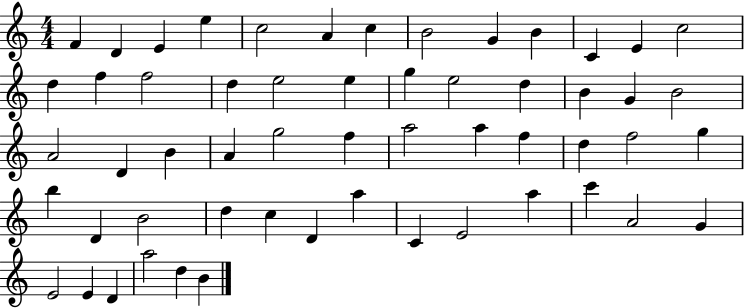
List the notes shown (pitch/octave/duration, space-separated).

F4/q D4/q E4/q E5/q C5/h A4/q C5/q B4/h G4/q B4/q C4/q E4/q C5/h D5/q F5/q F5/h D5/q E5/h E5/q G5/q E5/h D5/q B4/q G4/q B4/h A4/h D4/q B4/q A4/q G5/h F5/q A5/h A5/q F5/q D5/q F5/h G5/q B5/q D4/q B4/h D5/q C5/q D4/q A5/q C4/q E4/h A5/q C6/q A4/h G4/q E4/h E4/q D4/q A5/h D5/q B4/q